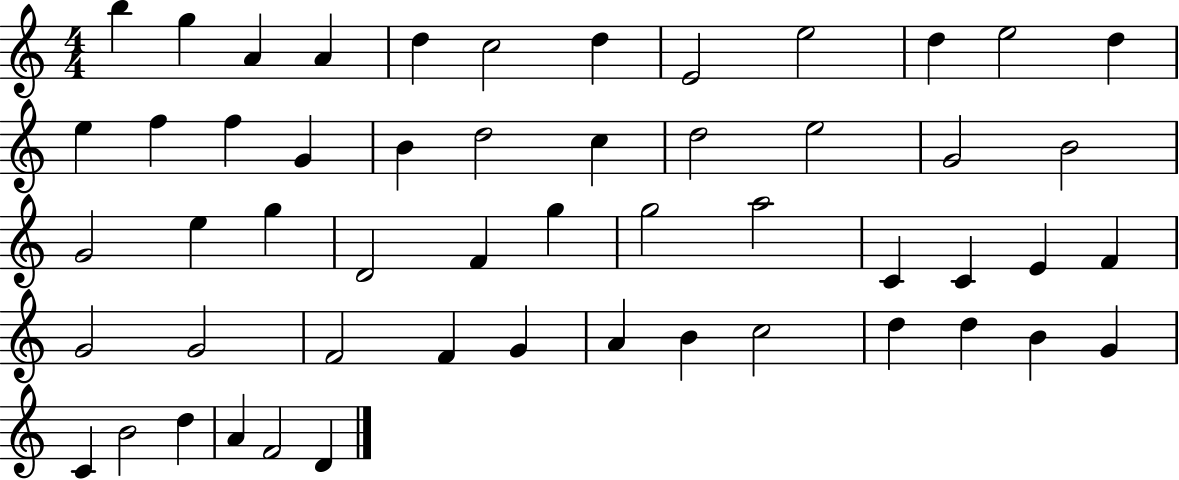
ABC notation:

X:1
T:
M:4/4
L:1/8
K:C
b2 g2 A2 A2 | d2 c4 d2 | E4 e4 | d2 e4 d2 |
e2 f2 f2 G2 | B2 d4 c2 | d4 e4 | G4 B4 |
G4 e2 g2 | D4 F2 g2 | g4 a4 | C2 C2 E2 F2 |
G4 G4 | F4 F2 G2 | A2 B2 c4 | d2 d2 B2 G2 |
C2 B4 d2 | A2 F4 D2 |]